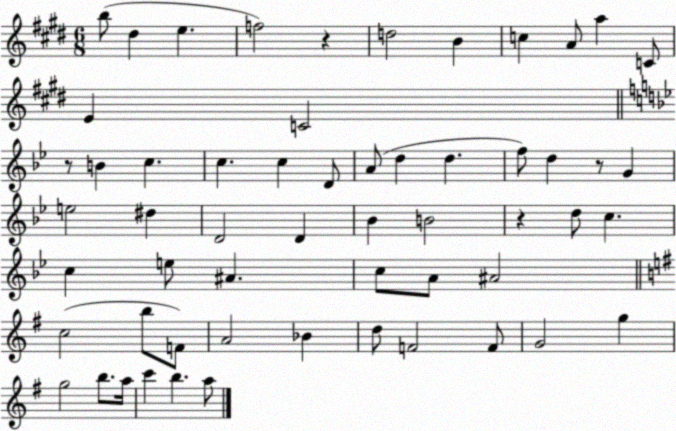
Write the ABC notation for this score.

X:1
T:
M:6/8
L:1/8
K:E
(b d2 e3 | =f4) z2 | =d4 B2 | =c2 A a2 =C |
E2 =C4 ||
K:Gm
z =B2 c3 | c3 c2 D | (A d2 d3 | f) d2 z G2 |
=e4 ^d2 | D4 D2 | B2 =B4 | z2 d c3 |
c2 =e ^A3 | c A ^A4 ||
K:G
(c4 b =F) | A4 _B2 | d =F4 =F | G4 g2 |
g4 b3/2 a/2 | c'2 b3 a |]